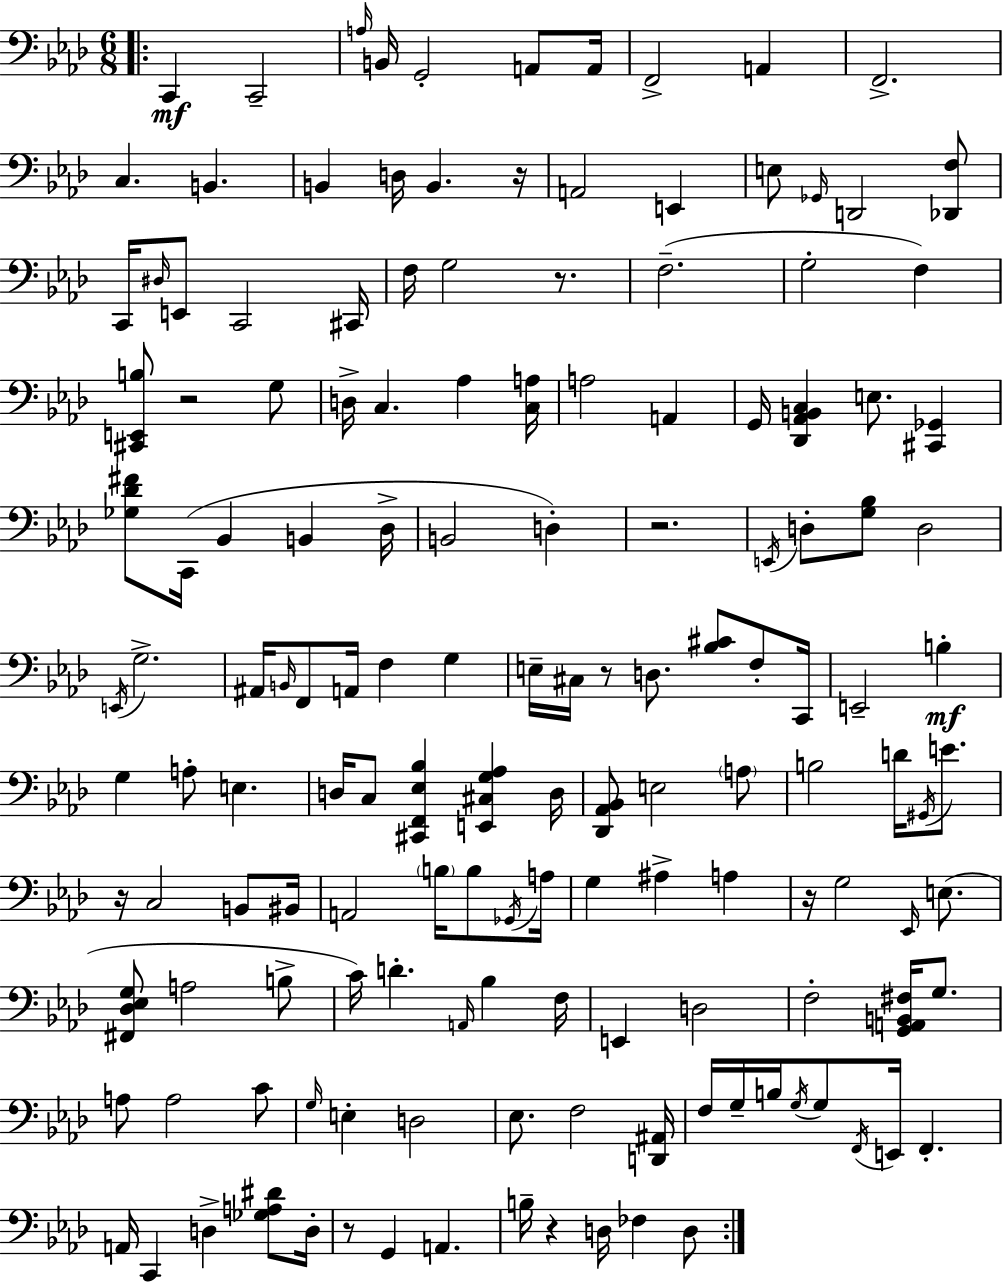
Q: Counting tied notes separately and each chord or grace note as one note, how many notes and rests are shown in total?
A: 149